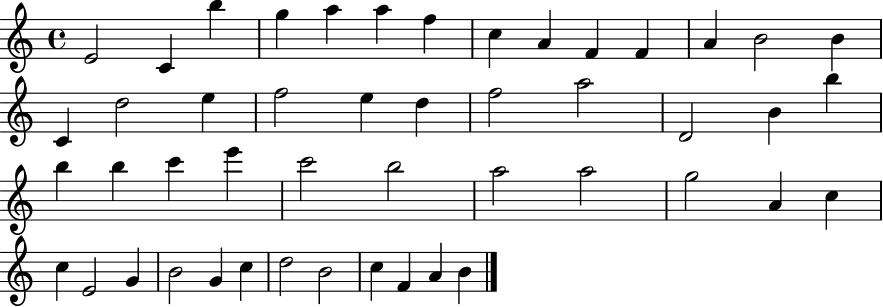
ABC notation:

X:1
T:
M:C
L:1/8
K:C
E4 C2 b2 | g2 a2 a2 f2 | c2 A2 F2 F2 | A2 B4 B2 |
C2 d4 e2 | f4 e2 d2 | f4 a4 | D4 B2 b2 |
b2 b2 c'2 e'2 | c'4 b4 | a4 a4 | g4 A2 c2 |
c2 E4 G2 | B4 G2 c2 | d4 B4 | c2 F2 A2 B2 |]